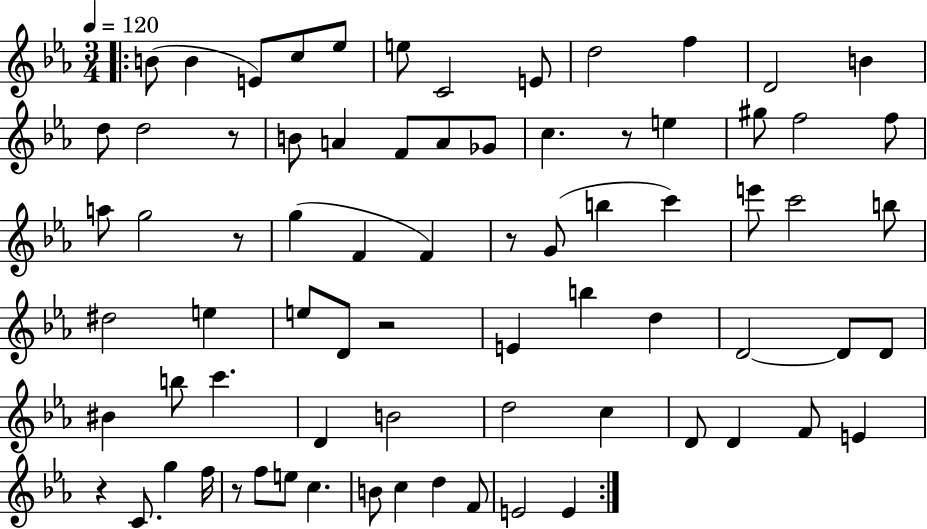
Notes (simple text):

B4/e B4/q E4/e C5/e Eb5/e E5/e C4/h E4/e D5/h F5/q D4/h B4/q D5/e D5/h R/e B4/e A4/q F4/e A4/e Gb4/e C5/q. R/e E5/q G#5/e F5/h F5/e A5/e G5/h R/e G5/q F4/q F4/q R/e G4/e B5/q C6/q E6/e C6/h B5/e D#5/h E5/q E5/e D4/e R/h E4/q B5/q D5/q D4/h D4/e D4/e B#4/q B5/e C6/q. D4/q B4/h D5/h C5/q D4/e D4/q F4/e E4/q R/q C4/e. G5/q F5/s R/e F5/e E5/e C5/q. B4/e C5/q D5/q F4/e E4/h E4/q